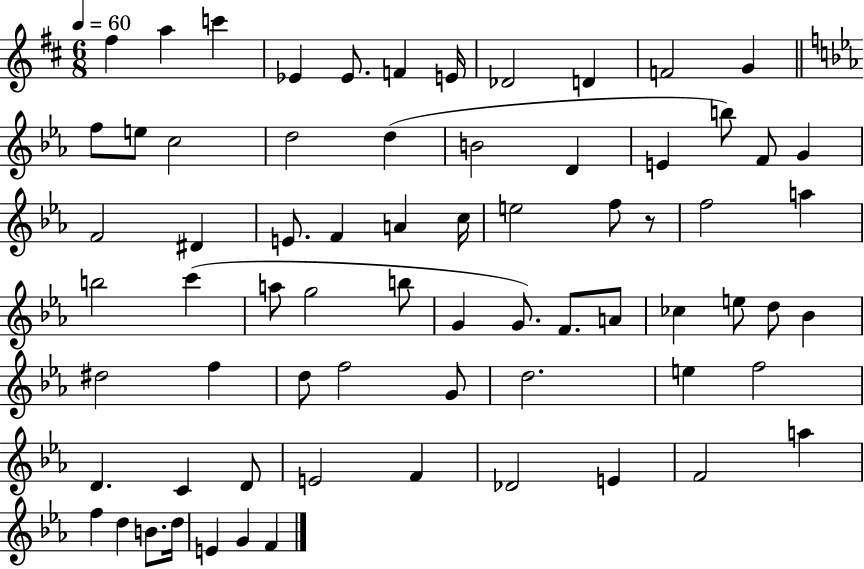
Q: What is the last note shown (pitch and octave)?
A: F4